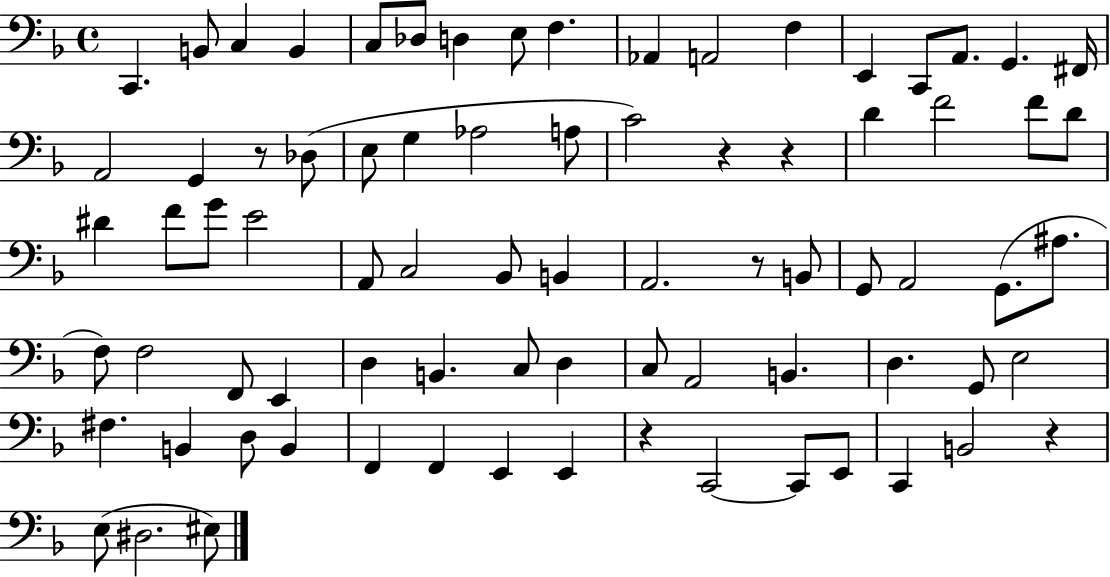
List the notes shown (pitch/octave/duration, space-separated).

C2/q. B2/e C3/q B2/q C3/e Db3/e D3/q E3/e F3/q. Ab2/q A2/h F3/q E2/q C2/e A2/e. G2/q. F#2/s A2/h G2/q R/e Db3/e E3/e G3/q Ab3/h A3/e C4/h R/q R/q D4/q F4/h F4/e D4/e D#4/q F4/e G4/e E4/h A2/e C3/h Bb2/e B2/q A2/h. R/e B2/e G2/e A2/h G2/e. A#3/e. F3/e F3/h F2/e E2/q D3/q B2/q. C3/e D3/q C3/e A2/h B2/q. D3/q. G2/e E3/h F#3/q. B2/q D3/e B2/q F2/q F2/q E2/q E2/q R/q C2/h C2/e E2/e C2/q B2/h R/q E3/e D#3/h. E#3/e